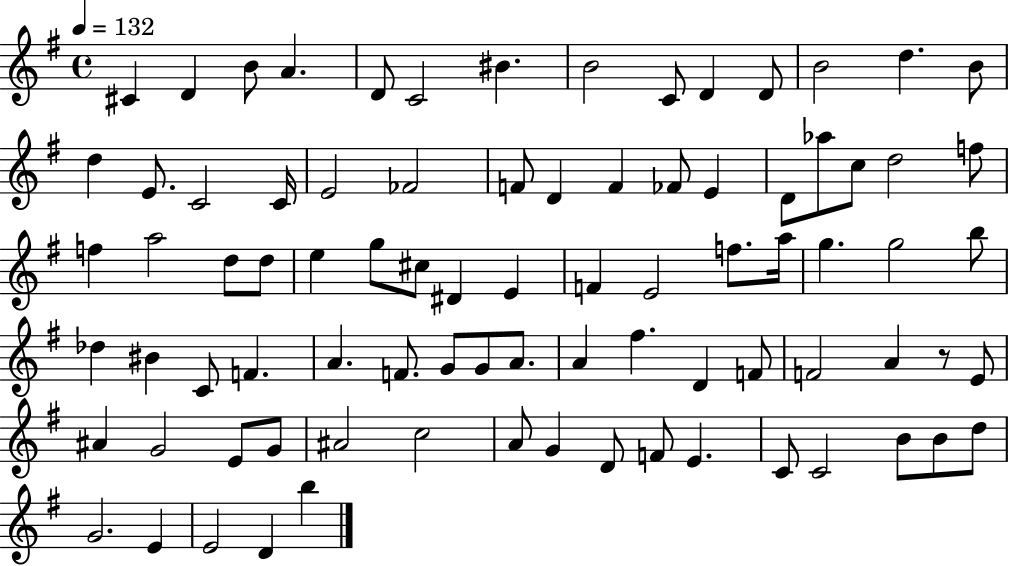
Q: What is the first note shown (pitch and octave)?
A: C#4